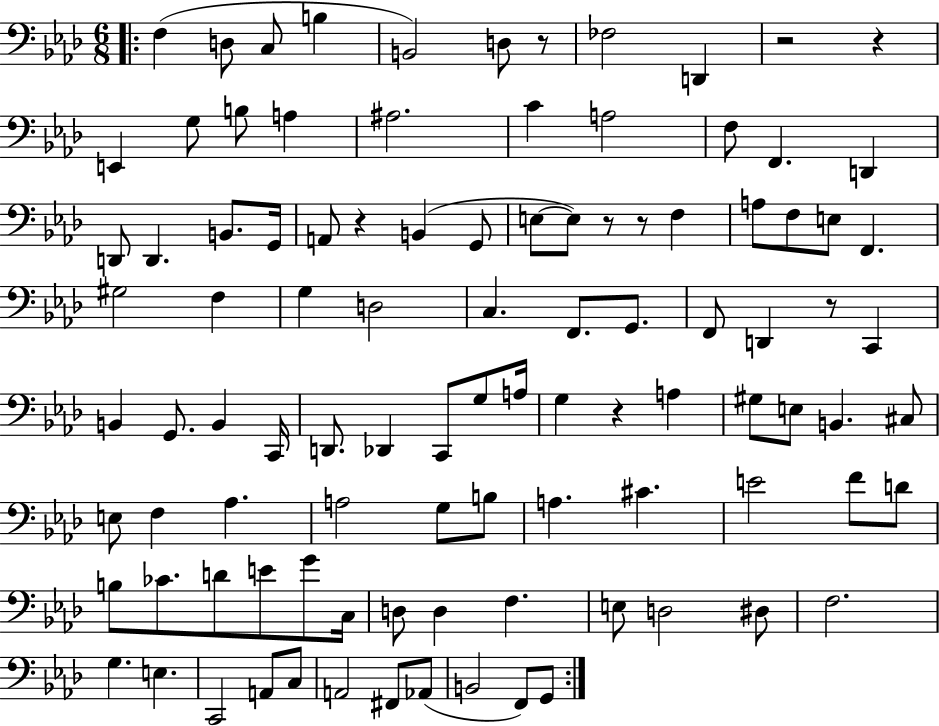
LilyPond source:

{
  \clef bass
  \numericTimeSignature
  \time 6/8
  \key aes \major
  \repeat volta 2 { \bar ".|:" f4( d8 c8 b4 | b,2) d8 r8 | fes2 d,4 | r2 r4 | \break e,4 g8 b8 a4 | ais2. | c'4 a2 | f8 f,4. d,4 | \break d,8 d,4. b,8. g,16 | a,8 r4 b,4( g,8 | e8~ e8) r8 r8 f4 | a8 f8 e8 f,4. | \break gis2 f4 | g4 d2 | c4. f,8. g,8. | f,8 d,4 r8 c,4 | \break b,4 g,8. b,4 c,16 | d,8. des,4 c,8 g8 a16 | g4 r4 a4 | gis8 e8 b,4. cis8 | \break e8 f4 aes4. | a2 g8 b8 | a4. cis'4. | e'2 f'8 d'8 | \break b8 ces'8. d'8 e'8 g'8 c16 | d8 d4 f4. | e8 d2 dis8 | f2. | \break g4. e4. | c,2 a,8 c8 | a,2 fis,8 aes,8( | b,2 f,8) g,8 | \break }
}